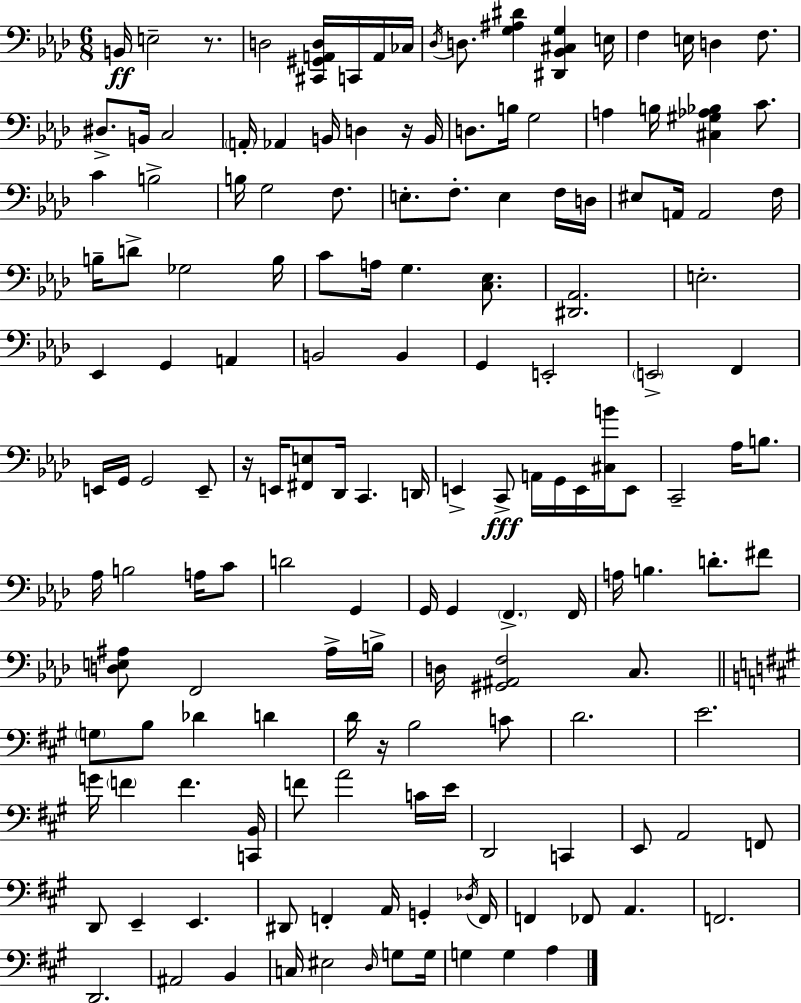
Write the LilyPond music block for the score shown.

{
  \clef bass
  \numericTimeSignature
  \time 6/8
  \key f \minor
  b,16\ff e2-- r8. | d2 <cis, gis, a, d>16 c,16 a,16 ces16 | \acciaccatura { des16 } d8. <g ais dis'>4 <dis, bes, cis g>4 e16 | f4 e16 d4 f8. | \break dis8.-> b,16 c2 | \parenthesize a,16-. aes,4 b,16 d4 r16 b,16 | d8. b16 g2 | a4 b16 <cis gis aes bes>4 c'8. | \break c'4 b2-> | b16 g2 f8. | e8.-. f8.-. e4 f16 d16 | eis8 a,16 a,2 f16 | \break b16-- d'8-> ges2 b16 | c'8 a16 g4. <c ees>8. | <dis, aes,>2. | e2.-. | \break ees,4 g,4 a,4 | b,2 b,4 | g,4 e,2-. | \parenthesize e,2-> f,4 | \break e,16 g,16 g,2 e,8-- | r16 e,16 <fis, e>8 des,16 c,4. d,16 | e,4-> c,8->\fff a,16 g,16 e,16 <cis b'>16 e,8 | c,2-- aes16 b8. | \break aes16 b2 a16 c'8 | d'2 g,4 | g,16 g,4 \parenthesize f,4.-> f,16 | a16 b4. d'8.-. fis'8 | \break <d e ais>8 f,2 ais16-> b16-> | d16 <gis, ais, f>2 c8. | \bar "||" \break \key a \major \parenthesize g8 b8 des'4 d'4 | d'16 r16 b2 c'8 | d'2. | e'2. | \break g'16 \parenthesize f'4 f'4. <c, b,>16 | f'8 a'2 c'16 e'16 | d,2 c,4 | e,8 a,2 f,8 | \break d,8 e,4-- e,4. | dis,8 f,4-. a,16 g,4-. \acciaccatura { des16 } f,16 | f,4 fes,8 a,4. | f,2. | \break d,2. | ais,2 b,4 | c16 eis2 \grace { d16 } g8 g16 | g4 g4 a4 | \break \bar "|."
}